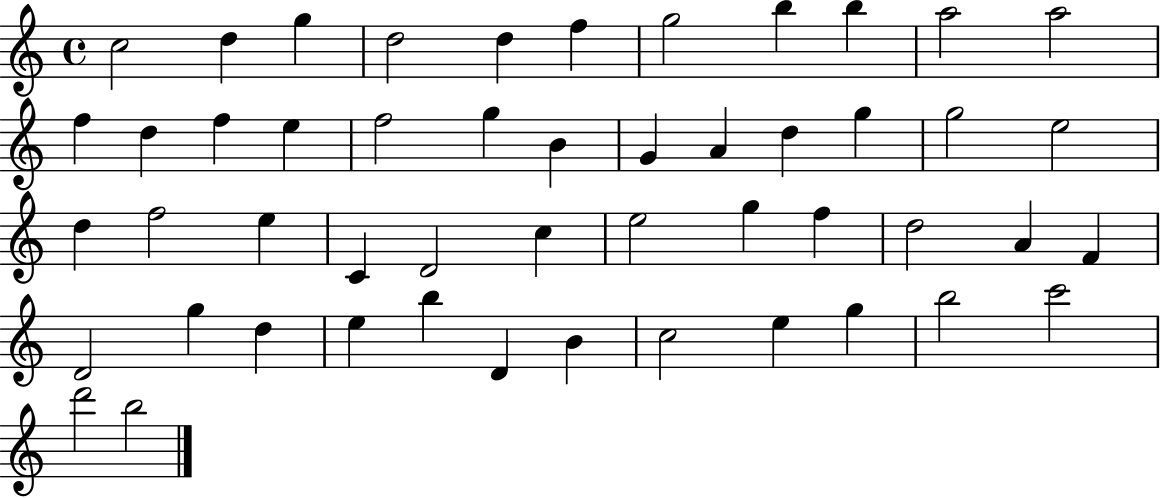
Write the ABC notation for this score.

X:1
T:
M:C
L:1/8
K:C
c4 d2 g2 | d4 d2 f2 | g4 b2 b2 | a4 a4 |
f2 d2 f2 e2 | f4 g2 B2 | G2 A2 d2 g2 | g4 e4 |
d2 f4 e2 | C2 D4 c2 | e4 g2 f2 | d4 A2 F2 |
D4 g2 d2 | e2 b2 D2 B2 | c4 e2 g2 | b4 c'4 |
d'4 b4 |]